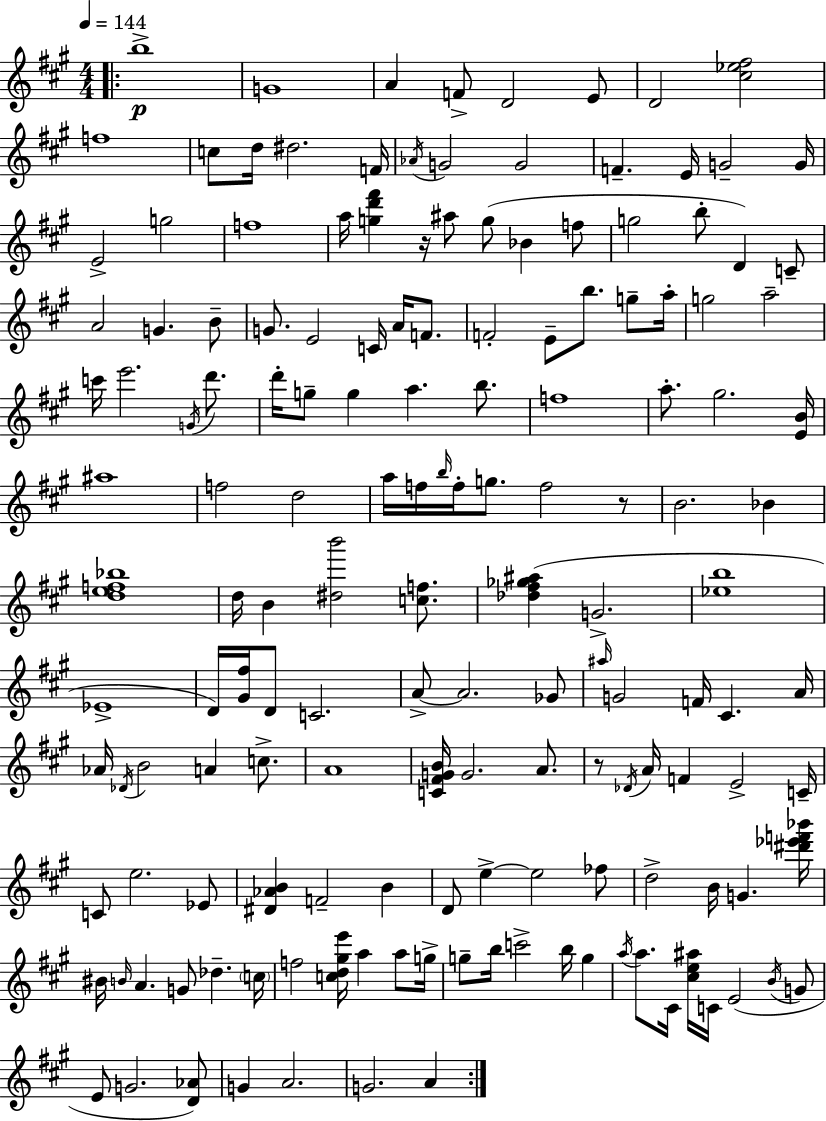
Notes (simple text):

B5/w G4/w A4/q F4/e D4/h E4/e D4/h [C#5,Eb5,F#5]/h F5/w C5/e D5/s D#5/h. F4/s {Ab4/s} G4/h G4/h F4/q. E4/s G4/h G4/s E4/h G5/h F5/w A5/s [G5,D6,F#6]/q R/s A#5/e G5/e Bb4/q F5/e G5/h B5/e D4/q C4/e A4/h G4/q. B4/e G4/e. E4/h C4/s A4/s F4/e. F4/h E4/e B5/e. G5/e A5/s G5/h A5/h C6/s E6/h. {G4/s} D6/e. D6/s G5/e G5/q A5/q. B5/e. F5/w A5/e. G#5/h. [E4,B4]/s A#5/w F5/h D5/h A5/s F5/s {B5/s} F5/s G5/e. F5/h R/e B4/h. Bb4/q [D5,E5,F5,Bb5]/w D5/s B4/q [D#5,B6]/h [C5,F5]/e. [Db5,F#5,Gb5,A#5]/q G4/h. [Eb5,B5]/w Eb4/w D4/s [G#4,F#5]/s D4/e C4/h. A4/e A4/h. Gb4/e {A#5/s} G4/h F4/s C#4/q. A4/s Ab4/s {Db4/s} B4/h A4/q C5/e. A4/w [C4,F#4,G4,B4]/s G4/h. A4/e. R/e {Db4/s} A4/s F4/q E4/h C4/s C4/e E5/h. Eb4/e [D#4,Ab4,B4]/q F4/h B4/q D4/e E5/q E5/h Fb5/e D5/h B4/s G4/q. [D#6,Eb6,F6,Bb6]/s B#4/s {B4/s} A4/q. G4/e Db5/q. C5/s F5/h [C5,D5,G#5,E6]/s A5/q A5/e G5/s G5/e B5/s C6/h B5/s G5/q {A5/s} A5/e. C#4/s [C#5,E5,A#5]/s C4/s E4/h {B4/s} G4/e E4/e G4/h. [D4,Ab4]/e G4/q A4/h. G4/h. A4/q